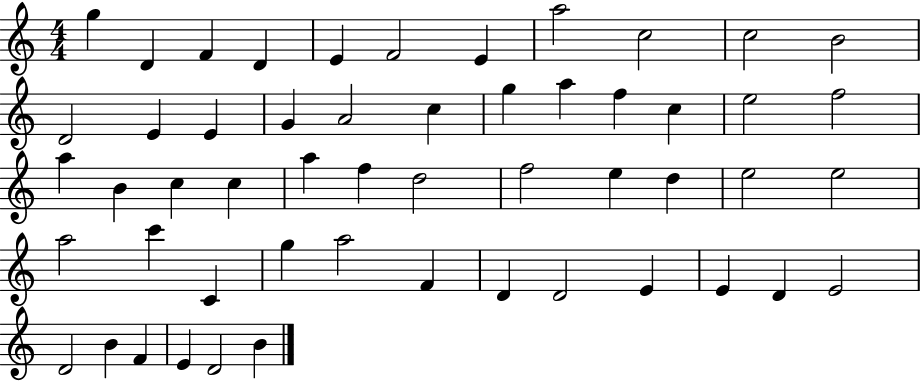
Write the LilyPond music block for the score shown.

{
  \clef treble
  \numericTimeSignature
  \time 4/4
  \key c \major
  g''4 d'4 f'4 d'4 | e'4 f'2 e'4 | a''2 c''2 | c''2 b'2 | \break d'2 e'4 e'4 | g'4 a'2 c''4 | g''4 a''4 f''4 c''4 | e''2 f''2 | \break a''4 b'4 c''4 c''4 | a''4 f''4 d''2 | f''2 e''4 d''4 | e''2 e''2 | \break a''2 c'''4 c'4 | g''4 a''2 f'4 | d'4 d'2 e'4 | e'4 d'4 e'2 | \break d'2 b'4 f'4 | e'4 d'2 b'4 | \bar "|."
}